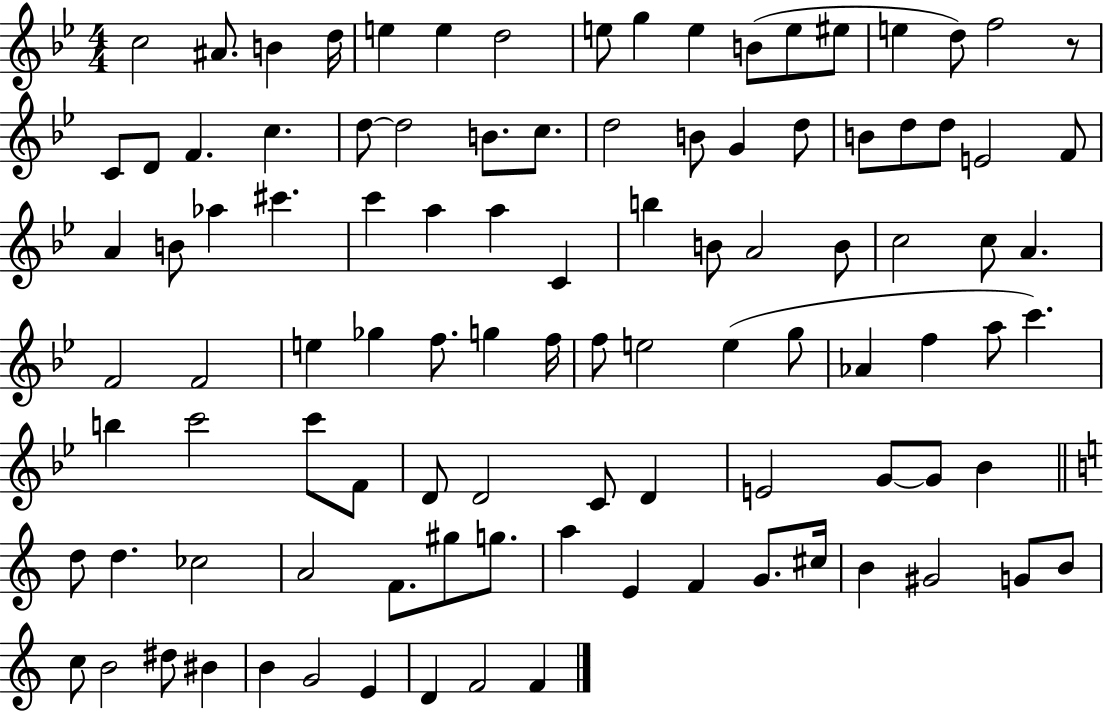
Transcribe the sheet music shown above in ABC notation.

X:1
T:
M:4/4
L:1/8
K:Bb
c4 ^A3/2 =B2 d/2 | =e2 =e2 d4 | =e g2 =e2 (=B =e ^e | =e2 d) f4 z |
C D F3 c3 | d- d4 =B3/2 c3/2 | d4 =B G2 d | =B d d =E4 F |
A2 =B _a2 ^c'3 | c'2 a2 a2 C2 | =b2 =B A4 =B | c4 c A3 |
F4 F4 | =e2 _g2 f3/2 =g2 f/2 | f =e4 (=e2 g | _A2 f2 =a c'3) |
=b2 c'4 c' F | D D4 C D2 | =E4 G- G B2 ||
K:C
d d3 _c4 | A4 F3/2 ^g =g3/2 | a2 E2 F2 G3/2 ^c/2 | B2 ^G4 =G B |
c B4 ^d ^B2 | B2 G4 E2 | D2 F4 F2 |]